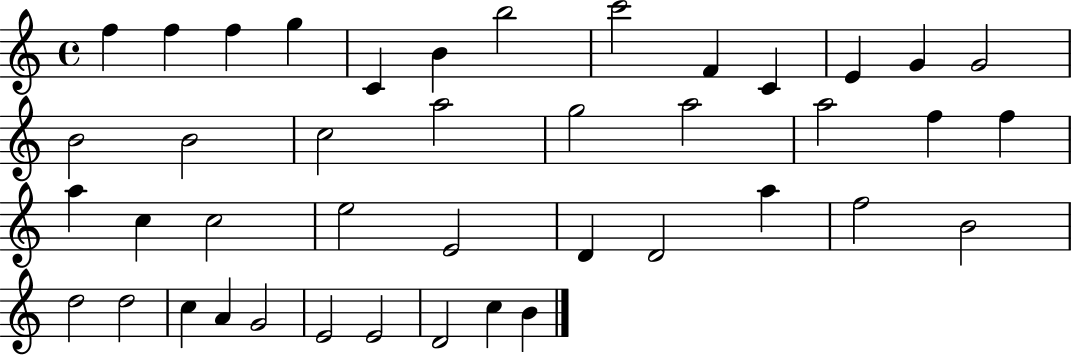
X:1
T:
M:C
L:1/8
K:C
f2 f2 f2 g2 | C2 B2 b4 | c'4 F2 C2 | E2 G2 G4 |
B4 B4 | c4 a4 | g4 a4 | a4 f2 f2 |
a2 c2 c4 | e4 E4 | D2 D4 a2 | f4 B4 |
d4 d4 | c2 A2 G4 | E4 E4 | D4 c2 B2 |]